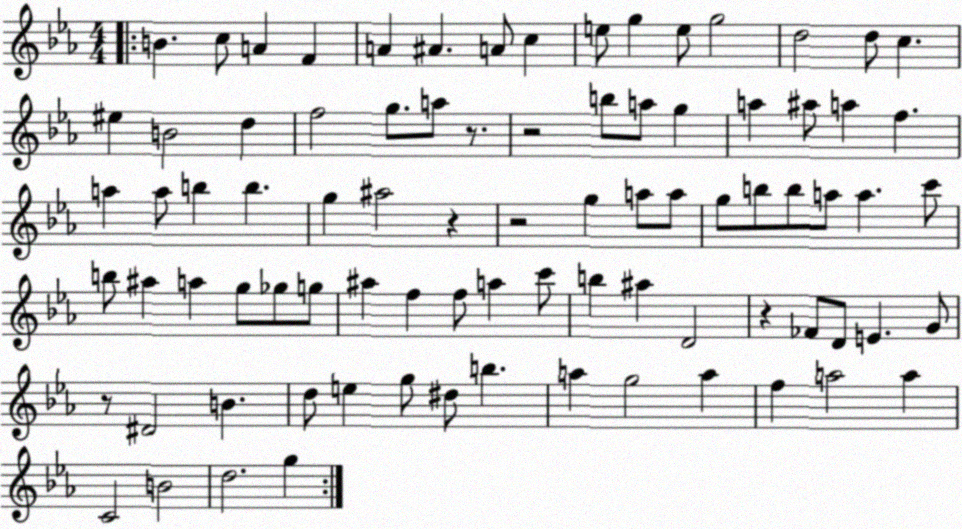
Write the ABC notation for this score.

X:1
T:
M:4/4
L:1/8
K:Eb
|: =B3 c =A2 F2 | =A2 ^A3 =A c2 | =e g2 =e g4 | d4 d c3 |
^e2 =B4 d2 | f4 g3/2 =a z3/2 | z4 =b =a g2 | =a2 ^a =a2 f3 |
=a2 =a =b2 =b3 | g2 ^a4 z2 | z4 g2 =a =a | g =b =b =a =a3 c' |
=b ^a2 =a2 g _g =g | ^a2 f2 f =a2 c' | =b2 ^a2 D4 | z2 _F D =E3 G |
z ^D4 =B3 | d =e2 g ^d =b3 | =a2 g4 =a2 | f2 =a4 =a2 |
C4 =B4 | d6 g2 :|